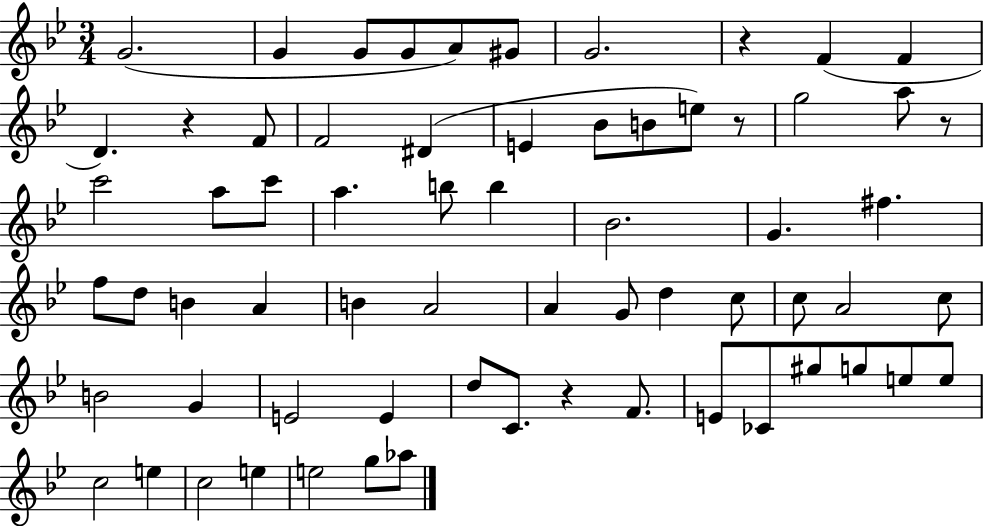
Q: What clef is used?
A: treble